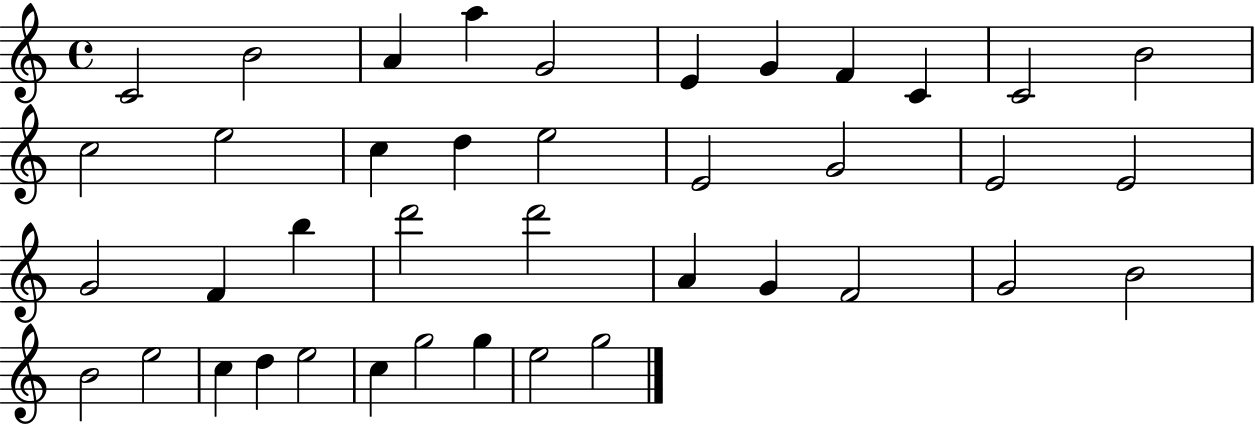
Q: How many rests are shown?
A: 0